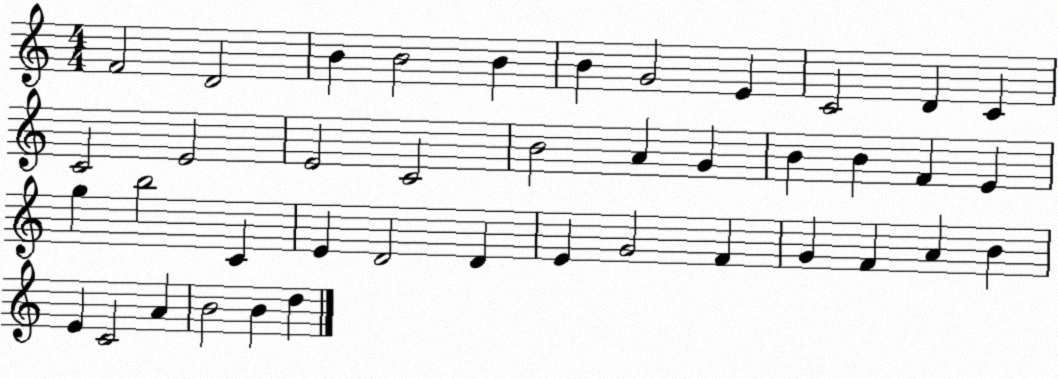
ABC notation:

X:1
T:
M:4/4
L:1/8
K:C
F4 D4 | B2 B4 B2 | B2 G4 E2 | C4 D2 C2 |
C4 E4 | E4 C4 | B4 A2 G2 | B2 B2 F2 E2 |
g2 b4 C2 | E2 D4 D2 | E2 G4 F2 | G2 F2 A2 B2 |
E2 C4 A2 | B4 B2 d2 |]